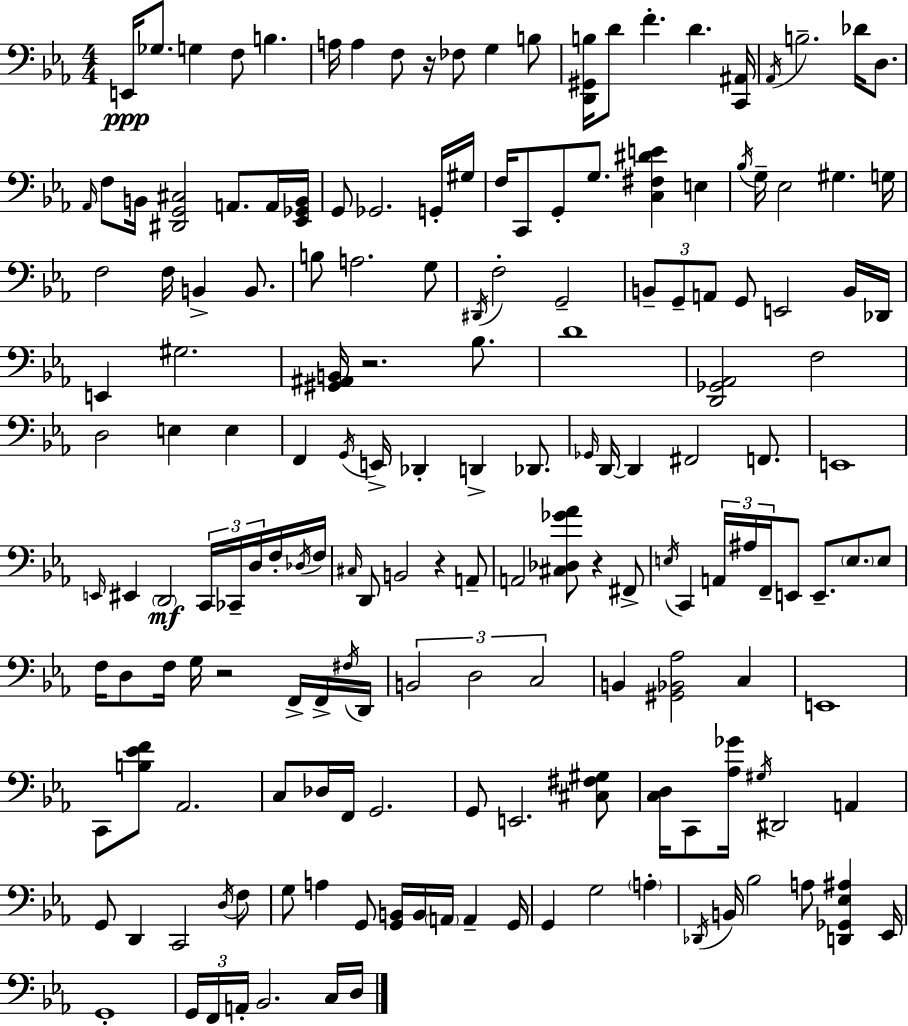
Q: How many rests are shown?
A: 5